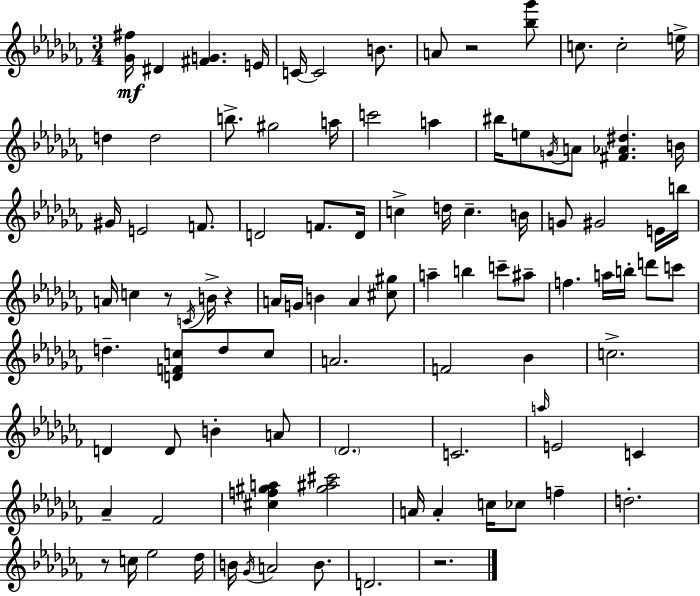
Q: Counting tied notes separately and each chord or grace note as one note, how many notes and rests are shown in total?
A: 97